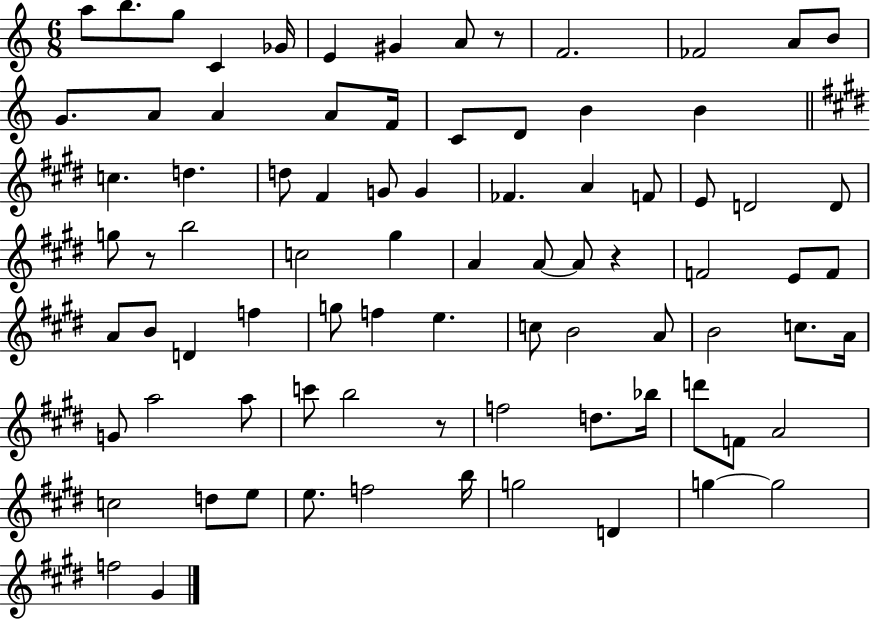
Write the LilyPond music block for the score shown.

{
  \clef treble
  \numericTimeSignature
  \time 6/8
  \key c \major
  a''8 b''8. g''8 c'4 ges'16 | e'4 gis'4 a'8 r8 | f'2. | fes'2 a'8 b'8 | \break g'8. a'8 a'4 a'8 f'16 | c'8 d'8 b'4 b'4 | \bar "||" \break \key e \major c''4. d''4. | d''8 fis'4 g'8 g'4 | fes'4. a'4 f'8 | e'8 d'2 d'8 | \break g''8 r8 b''2 | c''2 gis''4 | a'4 a'8~ a'8 r4 | f'2 e'8 f'8 | \break a'8 b'8 d'4 f''4 | g''8 f''4 e''4. | c''8 b'2 a'8 | b'2 c''8. a'16 | \break g'8 a''2 a''8 | c'''8 b''2 r8 | f''2 d''8. bes''16 | d'''8 f'8 a'2 | \break c''2 d''8 e''8 | e''8. f''2 b''16 | g''2 d'4 | g''4~ g''2 | \break f''2 gis'4 | \bar "|."
}